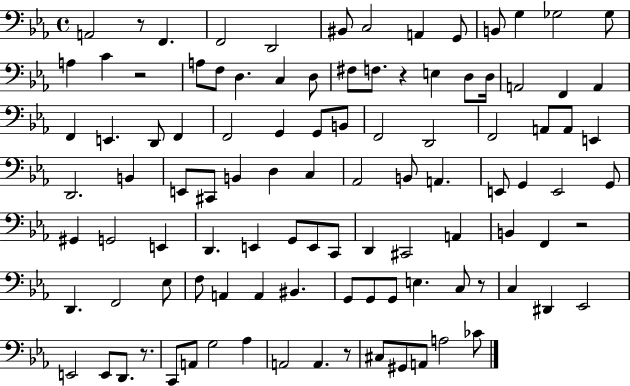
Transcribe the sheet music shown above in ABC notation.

X:1
T:
M:C
L:1/8
K:Eb clef=bass
=A,,4 z F,,3 | F,,4 D,,4 | ^B,, C,4 =A,,2 G,, | =B,, G,2 _G,4 _G, |
=A,2 C2 z4 | =A, F, D,3 C,2 D, | ^F, =F,3/2 z2 =E,2 D, D,/2 | =A,,4 F,,2 =A,,2 |
F,,2 =E,,3 D,, F,,2 | F,,4 G,,2 G,, =B,, | F,,4 D,,4 | F,,4 =A,, =A,, =E,,2 |
D,,6 =B,,2 | =E,, ^C,, =B,,2 D,2 =C,2 | A,,4 =B,, =A,,3 | =E,, G,,2 =E,,4 G,, |
^G,,2 =G,,4 =E,,2 | D,,3 =E,,2 G,, =E,, C,, | D,,2 ^C,,4 =A,,2 | =B,,2 F,,2 z4 |
D,,3 F,,4 E, | F, =A,,2 =A,,2 ^B,,3 | G,, G,, G,, =E,3 C, z | C,2 ^D,,2 E,,4 |
=E,,4 =E,, D,,3/2 z3/2 | C,, =A,, G,4 _A,2 | =A,,4 =A,,3 z | ^C, ^G,, =A,, =A,4 _C |]